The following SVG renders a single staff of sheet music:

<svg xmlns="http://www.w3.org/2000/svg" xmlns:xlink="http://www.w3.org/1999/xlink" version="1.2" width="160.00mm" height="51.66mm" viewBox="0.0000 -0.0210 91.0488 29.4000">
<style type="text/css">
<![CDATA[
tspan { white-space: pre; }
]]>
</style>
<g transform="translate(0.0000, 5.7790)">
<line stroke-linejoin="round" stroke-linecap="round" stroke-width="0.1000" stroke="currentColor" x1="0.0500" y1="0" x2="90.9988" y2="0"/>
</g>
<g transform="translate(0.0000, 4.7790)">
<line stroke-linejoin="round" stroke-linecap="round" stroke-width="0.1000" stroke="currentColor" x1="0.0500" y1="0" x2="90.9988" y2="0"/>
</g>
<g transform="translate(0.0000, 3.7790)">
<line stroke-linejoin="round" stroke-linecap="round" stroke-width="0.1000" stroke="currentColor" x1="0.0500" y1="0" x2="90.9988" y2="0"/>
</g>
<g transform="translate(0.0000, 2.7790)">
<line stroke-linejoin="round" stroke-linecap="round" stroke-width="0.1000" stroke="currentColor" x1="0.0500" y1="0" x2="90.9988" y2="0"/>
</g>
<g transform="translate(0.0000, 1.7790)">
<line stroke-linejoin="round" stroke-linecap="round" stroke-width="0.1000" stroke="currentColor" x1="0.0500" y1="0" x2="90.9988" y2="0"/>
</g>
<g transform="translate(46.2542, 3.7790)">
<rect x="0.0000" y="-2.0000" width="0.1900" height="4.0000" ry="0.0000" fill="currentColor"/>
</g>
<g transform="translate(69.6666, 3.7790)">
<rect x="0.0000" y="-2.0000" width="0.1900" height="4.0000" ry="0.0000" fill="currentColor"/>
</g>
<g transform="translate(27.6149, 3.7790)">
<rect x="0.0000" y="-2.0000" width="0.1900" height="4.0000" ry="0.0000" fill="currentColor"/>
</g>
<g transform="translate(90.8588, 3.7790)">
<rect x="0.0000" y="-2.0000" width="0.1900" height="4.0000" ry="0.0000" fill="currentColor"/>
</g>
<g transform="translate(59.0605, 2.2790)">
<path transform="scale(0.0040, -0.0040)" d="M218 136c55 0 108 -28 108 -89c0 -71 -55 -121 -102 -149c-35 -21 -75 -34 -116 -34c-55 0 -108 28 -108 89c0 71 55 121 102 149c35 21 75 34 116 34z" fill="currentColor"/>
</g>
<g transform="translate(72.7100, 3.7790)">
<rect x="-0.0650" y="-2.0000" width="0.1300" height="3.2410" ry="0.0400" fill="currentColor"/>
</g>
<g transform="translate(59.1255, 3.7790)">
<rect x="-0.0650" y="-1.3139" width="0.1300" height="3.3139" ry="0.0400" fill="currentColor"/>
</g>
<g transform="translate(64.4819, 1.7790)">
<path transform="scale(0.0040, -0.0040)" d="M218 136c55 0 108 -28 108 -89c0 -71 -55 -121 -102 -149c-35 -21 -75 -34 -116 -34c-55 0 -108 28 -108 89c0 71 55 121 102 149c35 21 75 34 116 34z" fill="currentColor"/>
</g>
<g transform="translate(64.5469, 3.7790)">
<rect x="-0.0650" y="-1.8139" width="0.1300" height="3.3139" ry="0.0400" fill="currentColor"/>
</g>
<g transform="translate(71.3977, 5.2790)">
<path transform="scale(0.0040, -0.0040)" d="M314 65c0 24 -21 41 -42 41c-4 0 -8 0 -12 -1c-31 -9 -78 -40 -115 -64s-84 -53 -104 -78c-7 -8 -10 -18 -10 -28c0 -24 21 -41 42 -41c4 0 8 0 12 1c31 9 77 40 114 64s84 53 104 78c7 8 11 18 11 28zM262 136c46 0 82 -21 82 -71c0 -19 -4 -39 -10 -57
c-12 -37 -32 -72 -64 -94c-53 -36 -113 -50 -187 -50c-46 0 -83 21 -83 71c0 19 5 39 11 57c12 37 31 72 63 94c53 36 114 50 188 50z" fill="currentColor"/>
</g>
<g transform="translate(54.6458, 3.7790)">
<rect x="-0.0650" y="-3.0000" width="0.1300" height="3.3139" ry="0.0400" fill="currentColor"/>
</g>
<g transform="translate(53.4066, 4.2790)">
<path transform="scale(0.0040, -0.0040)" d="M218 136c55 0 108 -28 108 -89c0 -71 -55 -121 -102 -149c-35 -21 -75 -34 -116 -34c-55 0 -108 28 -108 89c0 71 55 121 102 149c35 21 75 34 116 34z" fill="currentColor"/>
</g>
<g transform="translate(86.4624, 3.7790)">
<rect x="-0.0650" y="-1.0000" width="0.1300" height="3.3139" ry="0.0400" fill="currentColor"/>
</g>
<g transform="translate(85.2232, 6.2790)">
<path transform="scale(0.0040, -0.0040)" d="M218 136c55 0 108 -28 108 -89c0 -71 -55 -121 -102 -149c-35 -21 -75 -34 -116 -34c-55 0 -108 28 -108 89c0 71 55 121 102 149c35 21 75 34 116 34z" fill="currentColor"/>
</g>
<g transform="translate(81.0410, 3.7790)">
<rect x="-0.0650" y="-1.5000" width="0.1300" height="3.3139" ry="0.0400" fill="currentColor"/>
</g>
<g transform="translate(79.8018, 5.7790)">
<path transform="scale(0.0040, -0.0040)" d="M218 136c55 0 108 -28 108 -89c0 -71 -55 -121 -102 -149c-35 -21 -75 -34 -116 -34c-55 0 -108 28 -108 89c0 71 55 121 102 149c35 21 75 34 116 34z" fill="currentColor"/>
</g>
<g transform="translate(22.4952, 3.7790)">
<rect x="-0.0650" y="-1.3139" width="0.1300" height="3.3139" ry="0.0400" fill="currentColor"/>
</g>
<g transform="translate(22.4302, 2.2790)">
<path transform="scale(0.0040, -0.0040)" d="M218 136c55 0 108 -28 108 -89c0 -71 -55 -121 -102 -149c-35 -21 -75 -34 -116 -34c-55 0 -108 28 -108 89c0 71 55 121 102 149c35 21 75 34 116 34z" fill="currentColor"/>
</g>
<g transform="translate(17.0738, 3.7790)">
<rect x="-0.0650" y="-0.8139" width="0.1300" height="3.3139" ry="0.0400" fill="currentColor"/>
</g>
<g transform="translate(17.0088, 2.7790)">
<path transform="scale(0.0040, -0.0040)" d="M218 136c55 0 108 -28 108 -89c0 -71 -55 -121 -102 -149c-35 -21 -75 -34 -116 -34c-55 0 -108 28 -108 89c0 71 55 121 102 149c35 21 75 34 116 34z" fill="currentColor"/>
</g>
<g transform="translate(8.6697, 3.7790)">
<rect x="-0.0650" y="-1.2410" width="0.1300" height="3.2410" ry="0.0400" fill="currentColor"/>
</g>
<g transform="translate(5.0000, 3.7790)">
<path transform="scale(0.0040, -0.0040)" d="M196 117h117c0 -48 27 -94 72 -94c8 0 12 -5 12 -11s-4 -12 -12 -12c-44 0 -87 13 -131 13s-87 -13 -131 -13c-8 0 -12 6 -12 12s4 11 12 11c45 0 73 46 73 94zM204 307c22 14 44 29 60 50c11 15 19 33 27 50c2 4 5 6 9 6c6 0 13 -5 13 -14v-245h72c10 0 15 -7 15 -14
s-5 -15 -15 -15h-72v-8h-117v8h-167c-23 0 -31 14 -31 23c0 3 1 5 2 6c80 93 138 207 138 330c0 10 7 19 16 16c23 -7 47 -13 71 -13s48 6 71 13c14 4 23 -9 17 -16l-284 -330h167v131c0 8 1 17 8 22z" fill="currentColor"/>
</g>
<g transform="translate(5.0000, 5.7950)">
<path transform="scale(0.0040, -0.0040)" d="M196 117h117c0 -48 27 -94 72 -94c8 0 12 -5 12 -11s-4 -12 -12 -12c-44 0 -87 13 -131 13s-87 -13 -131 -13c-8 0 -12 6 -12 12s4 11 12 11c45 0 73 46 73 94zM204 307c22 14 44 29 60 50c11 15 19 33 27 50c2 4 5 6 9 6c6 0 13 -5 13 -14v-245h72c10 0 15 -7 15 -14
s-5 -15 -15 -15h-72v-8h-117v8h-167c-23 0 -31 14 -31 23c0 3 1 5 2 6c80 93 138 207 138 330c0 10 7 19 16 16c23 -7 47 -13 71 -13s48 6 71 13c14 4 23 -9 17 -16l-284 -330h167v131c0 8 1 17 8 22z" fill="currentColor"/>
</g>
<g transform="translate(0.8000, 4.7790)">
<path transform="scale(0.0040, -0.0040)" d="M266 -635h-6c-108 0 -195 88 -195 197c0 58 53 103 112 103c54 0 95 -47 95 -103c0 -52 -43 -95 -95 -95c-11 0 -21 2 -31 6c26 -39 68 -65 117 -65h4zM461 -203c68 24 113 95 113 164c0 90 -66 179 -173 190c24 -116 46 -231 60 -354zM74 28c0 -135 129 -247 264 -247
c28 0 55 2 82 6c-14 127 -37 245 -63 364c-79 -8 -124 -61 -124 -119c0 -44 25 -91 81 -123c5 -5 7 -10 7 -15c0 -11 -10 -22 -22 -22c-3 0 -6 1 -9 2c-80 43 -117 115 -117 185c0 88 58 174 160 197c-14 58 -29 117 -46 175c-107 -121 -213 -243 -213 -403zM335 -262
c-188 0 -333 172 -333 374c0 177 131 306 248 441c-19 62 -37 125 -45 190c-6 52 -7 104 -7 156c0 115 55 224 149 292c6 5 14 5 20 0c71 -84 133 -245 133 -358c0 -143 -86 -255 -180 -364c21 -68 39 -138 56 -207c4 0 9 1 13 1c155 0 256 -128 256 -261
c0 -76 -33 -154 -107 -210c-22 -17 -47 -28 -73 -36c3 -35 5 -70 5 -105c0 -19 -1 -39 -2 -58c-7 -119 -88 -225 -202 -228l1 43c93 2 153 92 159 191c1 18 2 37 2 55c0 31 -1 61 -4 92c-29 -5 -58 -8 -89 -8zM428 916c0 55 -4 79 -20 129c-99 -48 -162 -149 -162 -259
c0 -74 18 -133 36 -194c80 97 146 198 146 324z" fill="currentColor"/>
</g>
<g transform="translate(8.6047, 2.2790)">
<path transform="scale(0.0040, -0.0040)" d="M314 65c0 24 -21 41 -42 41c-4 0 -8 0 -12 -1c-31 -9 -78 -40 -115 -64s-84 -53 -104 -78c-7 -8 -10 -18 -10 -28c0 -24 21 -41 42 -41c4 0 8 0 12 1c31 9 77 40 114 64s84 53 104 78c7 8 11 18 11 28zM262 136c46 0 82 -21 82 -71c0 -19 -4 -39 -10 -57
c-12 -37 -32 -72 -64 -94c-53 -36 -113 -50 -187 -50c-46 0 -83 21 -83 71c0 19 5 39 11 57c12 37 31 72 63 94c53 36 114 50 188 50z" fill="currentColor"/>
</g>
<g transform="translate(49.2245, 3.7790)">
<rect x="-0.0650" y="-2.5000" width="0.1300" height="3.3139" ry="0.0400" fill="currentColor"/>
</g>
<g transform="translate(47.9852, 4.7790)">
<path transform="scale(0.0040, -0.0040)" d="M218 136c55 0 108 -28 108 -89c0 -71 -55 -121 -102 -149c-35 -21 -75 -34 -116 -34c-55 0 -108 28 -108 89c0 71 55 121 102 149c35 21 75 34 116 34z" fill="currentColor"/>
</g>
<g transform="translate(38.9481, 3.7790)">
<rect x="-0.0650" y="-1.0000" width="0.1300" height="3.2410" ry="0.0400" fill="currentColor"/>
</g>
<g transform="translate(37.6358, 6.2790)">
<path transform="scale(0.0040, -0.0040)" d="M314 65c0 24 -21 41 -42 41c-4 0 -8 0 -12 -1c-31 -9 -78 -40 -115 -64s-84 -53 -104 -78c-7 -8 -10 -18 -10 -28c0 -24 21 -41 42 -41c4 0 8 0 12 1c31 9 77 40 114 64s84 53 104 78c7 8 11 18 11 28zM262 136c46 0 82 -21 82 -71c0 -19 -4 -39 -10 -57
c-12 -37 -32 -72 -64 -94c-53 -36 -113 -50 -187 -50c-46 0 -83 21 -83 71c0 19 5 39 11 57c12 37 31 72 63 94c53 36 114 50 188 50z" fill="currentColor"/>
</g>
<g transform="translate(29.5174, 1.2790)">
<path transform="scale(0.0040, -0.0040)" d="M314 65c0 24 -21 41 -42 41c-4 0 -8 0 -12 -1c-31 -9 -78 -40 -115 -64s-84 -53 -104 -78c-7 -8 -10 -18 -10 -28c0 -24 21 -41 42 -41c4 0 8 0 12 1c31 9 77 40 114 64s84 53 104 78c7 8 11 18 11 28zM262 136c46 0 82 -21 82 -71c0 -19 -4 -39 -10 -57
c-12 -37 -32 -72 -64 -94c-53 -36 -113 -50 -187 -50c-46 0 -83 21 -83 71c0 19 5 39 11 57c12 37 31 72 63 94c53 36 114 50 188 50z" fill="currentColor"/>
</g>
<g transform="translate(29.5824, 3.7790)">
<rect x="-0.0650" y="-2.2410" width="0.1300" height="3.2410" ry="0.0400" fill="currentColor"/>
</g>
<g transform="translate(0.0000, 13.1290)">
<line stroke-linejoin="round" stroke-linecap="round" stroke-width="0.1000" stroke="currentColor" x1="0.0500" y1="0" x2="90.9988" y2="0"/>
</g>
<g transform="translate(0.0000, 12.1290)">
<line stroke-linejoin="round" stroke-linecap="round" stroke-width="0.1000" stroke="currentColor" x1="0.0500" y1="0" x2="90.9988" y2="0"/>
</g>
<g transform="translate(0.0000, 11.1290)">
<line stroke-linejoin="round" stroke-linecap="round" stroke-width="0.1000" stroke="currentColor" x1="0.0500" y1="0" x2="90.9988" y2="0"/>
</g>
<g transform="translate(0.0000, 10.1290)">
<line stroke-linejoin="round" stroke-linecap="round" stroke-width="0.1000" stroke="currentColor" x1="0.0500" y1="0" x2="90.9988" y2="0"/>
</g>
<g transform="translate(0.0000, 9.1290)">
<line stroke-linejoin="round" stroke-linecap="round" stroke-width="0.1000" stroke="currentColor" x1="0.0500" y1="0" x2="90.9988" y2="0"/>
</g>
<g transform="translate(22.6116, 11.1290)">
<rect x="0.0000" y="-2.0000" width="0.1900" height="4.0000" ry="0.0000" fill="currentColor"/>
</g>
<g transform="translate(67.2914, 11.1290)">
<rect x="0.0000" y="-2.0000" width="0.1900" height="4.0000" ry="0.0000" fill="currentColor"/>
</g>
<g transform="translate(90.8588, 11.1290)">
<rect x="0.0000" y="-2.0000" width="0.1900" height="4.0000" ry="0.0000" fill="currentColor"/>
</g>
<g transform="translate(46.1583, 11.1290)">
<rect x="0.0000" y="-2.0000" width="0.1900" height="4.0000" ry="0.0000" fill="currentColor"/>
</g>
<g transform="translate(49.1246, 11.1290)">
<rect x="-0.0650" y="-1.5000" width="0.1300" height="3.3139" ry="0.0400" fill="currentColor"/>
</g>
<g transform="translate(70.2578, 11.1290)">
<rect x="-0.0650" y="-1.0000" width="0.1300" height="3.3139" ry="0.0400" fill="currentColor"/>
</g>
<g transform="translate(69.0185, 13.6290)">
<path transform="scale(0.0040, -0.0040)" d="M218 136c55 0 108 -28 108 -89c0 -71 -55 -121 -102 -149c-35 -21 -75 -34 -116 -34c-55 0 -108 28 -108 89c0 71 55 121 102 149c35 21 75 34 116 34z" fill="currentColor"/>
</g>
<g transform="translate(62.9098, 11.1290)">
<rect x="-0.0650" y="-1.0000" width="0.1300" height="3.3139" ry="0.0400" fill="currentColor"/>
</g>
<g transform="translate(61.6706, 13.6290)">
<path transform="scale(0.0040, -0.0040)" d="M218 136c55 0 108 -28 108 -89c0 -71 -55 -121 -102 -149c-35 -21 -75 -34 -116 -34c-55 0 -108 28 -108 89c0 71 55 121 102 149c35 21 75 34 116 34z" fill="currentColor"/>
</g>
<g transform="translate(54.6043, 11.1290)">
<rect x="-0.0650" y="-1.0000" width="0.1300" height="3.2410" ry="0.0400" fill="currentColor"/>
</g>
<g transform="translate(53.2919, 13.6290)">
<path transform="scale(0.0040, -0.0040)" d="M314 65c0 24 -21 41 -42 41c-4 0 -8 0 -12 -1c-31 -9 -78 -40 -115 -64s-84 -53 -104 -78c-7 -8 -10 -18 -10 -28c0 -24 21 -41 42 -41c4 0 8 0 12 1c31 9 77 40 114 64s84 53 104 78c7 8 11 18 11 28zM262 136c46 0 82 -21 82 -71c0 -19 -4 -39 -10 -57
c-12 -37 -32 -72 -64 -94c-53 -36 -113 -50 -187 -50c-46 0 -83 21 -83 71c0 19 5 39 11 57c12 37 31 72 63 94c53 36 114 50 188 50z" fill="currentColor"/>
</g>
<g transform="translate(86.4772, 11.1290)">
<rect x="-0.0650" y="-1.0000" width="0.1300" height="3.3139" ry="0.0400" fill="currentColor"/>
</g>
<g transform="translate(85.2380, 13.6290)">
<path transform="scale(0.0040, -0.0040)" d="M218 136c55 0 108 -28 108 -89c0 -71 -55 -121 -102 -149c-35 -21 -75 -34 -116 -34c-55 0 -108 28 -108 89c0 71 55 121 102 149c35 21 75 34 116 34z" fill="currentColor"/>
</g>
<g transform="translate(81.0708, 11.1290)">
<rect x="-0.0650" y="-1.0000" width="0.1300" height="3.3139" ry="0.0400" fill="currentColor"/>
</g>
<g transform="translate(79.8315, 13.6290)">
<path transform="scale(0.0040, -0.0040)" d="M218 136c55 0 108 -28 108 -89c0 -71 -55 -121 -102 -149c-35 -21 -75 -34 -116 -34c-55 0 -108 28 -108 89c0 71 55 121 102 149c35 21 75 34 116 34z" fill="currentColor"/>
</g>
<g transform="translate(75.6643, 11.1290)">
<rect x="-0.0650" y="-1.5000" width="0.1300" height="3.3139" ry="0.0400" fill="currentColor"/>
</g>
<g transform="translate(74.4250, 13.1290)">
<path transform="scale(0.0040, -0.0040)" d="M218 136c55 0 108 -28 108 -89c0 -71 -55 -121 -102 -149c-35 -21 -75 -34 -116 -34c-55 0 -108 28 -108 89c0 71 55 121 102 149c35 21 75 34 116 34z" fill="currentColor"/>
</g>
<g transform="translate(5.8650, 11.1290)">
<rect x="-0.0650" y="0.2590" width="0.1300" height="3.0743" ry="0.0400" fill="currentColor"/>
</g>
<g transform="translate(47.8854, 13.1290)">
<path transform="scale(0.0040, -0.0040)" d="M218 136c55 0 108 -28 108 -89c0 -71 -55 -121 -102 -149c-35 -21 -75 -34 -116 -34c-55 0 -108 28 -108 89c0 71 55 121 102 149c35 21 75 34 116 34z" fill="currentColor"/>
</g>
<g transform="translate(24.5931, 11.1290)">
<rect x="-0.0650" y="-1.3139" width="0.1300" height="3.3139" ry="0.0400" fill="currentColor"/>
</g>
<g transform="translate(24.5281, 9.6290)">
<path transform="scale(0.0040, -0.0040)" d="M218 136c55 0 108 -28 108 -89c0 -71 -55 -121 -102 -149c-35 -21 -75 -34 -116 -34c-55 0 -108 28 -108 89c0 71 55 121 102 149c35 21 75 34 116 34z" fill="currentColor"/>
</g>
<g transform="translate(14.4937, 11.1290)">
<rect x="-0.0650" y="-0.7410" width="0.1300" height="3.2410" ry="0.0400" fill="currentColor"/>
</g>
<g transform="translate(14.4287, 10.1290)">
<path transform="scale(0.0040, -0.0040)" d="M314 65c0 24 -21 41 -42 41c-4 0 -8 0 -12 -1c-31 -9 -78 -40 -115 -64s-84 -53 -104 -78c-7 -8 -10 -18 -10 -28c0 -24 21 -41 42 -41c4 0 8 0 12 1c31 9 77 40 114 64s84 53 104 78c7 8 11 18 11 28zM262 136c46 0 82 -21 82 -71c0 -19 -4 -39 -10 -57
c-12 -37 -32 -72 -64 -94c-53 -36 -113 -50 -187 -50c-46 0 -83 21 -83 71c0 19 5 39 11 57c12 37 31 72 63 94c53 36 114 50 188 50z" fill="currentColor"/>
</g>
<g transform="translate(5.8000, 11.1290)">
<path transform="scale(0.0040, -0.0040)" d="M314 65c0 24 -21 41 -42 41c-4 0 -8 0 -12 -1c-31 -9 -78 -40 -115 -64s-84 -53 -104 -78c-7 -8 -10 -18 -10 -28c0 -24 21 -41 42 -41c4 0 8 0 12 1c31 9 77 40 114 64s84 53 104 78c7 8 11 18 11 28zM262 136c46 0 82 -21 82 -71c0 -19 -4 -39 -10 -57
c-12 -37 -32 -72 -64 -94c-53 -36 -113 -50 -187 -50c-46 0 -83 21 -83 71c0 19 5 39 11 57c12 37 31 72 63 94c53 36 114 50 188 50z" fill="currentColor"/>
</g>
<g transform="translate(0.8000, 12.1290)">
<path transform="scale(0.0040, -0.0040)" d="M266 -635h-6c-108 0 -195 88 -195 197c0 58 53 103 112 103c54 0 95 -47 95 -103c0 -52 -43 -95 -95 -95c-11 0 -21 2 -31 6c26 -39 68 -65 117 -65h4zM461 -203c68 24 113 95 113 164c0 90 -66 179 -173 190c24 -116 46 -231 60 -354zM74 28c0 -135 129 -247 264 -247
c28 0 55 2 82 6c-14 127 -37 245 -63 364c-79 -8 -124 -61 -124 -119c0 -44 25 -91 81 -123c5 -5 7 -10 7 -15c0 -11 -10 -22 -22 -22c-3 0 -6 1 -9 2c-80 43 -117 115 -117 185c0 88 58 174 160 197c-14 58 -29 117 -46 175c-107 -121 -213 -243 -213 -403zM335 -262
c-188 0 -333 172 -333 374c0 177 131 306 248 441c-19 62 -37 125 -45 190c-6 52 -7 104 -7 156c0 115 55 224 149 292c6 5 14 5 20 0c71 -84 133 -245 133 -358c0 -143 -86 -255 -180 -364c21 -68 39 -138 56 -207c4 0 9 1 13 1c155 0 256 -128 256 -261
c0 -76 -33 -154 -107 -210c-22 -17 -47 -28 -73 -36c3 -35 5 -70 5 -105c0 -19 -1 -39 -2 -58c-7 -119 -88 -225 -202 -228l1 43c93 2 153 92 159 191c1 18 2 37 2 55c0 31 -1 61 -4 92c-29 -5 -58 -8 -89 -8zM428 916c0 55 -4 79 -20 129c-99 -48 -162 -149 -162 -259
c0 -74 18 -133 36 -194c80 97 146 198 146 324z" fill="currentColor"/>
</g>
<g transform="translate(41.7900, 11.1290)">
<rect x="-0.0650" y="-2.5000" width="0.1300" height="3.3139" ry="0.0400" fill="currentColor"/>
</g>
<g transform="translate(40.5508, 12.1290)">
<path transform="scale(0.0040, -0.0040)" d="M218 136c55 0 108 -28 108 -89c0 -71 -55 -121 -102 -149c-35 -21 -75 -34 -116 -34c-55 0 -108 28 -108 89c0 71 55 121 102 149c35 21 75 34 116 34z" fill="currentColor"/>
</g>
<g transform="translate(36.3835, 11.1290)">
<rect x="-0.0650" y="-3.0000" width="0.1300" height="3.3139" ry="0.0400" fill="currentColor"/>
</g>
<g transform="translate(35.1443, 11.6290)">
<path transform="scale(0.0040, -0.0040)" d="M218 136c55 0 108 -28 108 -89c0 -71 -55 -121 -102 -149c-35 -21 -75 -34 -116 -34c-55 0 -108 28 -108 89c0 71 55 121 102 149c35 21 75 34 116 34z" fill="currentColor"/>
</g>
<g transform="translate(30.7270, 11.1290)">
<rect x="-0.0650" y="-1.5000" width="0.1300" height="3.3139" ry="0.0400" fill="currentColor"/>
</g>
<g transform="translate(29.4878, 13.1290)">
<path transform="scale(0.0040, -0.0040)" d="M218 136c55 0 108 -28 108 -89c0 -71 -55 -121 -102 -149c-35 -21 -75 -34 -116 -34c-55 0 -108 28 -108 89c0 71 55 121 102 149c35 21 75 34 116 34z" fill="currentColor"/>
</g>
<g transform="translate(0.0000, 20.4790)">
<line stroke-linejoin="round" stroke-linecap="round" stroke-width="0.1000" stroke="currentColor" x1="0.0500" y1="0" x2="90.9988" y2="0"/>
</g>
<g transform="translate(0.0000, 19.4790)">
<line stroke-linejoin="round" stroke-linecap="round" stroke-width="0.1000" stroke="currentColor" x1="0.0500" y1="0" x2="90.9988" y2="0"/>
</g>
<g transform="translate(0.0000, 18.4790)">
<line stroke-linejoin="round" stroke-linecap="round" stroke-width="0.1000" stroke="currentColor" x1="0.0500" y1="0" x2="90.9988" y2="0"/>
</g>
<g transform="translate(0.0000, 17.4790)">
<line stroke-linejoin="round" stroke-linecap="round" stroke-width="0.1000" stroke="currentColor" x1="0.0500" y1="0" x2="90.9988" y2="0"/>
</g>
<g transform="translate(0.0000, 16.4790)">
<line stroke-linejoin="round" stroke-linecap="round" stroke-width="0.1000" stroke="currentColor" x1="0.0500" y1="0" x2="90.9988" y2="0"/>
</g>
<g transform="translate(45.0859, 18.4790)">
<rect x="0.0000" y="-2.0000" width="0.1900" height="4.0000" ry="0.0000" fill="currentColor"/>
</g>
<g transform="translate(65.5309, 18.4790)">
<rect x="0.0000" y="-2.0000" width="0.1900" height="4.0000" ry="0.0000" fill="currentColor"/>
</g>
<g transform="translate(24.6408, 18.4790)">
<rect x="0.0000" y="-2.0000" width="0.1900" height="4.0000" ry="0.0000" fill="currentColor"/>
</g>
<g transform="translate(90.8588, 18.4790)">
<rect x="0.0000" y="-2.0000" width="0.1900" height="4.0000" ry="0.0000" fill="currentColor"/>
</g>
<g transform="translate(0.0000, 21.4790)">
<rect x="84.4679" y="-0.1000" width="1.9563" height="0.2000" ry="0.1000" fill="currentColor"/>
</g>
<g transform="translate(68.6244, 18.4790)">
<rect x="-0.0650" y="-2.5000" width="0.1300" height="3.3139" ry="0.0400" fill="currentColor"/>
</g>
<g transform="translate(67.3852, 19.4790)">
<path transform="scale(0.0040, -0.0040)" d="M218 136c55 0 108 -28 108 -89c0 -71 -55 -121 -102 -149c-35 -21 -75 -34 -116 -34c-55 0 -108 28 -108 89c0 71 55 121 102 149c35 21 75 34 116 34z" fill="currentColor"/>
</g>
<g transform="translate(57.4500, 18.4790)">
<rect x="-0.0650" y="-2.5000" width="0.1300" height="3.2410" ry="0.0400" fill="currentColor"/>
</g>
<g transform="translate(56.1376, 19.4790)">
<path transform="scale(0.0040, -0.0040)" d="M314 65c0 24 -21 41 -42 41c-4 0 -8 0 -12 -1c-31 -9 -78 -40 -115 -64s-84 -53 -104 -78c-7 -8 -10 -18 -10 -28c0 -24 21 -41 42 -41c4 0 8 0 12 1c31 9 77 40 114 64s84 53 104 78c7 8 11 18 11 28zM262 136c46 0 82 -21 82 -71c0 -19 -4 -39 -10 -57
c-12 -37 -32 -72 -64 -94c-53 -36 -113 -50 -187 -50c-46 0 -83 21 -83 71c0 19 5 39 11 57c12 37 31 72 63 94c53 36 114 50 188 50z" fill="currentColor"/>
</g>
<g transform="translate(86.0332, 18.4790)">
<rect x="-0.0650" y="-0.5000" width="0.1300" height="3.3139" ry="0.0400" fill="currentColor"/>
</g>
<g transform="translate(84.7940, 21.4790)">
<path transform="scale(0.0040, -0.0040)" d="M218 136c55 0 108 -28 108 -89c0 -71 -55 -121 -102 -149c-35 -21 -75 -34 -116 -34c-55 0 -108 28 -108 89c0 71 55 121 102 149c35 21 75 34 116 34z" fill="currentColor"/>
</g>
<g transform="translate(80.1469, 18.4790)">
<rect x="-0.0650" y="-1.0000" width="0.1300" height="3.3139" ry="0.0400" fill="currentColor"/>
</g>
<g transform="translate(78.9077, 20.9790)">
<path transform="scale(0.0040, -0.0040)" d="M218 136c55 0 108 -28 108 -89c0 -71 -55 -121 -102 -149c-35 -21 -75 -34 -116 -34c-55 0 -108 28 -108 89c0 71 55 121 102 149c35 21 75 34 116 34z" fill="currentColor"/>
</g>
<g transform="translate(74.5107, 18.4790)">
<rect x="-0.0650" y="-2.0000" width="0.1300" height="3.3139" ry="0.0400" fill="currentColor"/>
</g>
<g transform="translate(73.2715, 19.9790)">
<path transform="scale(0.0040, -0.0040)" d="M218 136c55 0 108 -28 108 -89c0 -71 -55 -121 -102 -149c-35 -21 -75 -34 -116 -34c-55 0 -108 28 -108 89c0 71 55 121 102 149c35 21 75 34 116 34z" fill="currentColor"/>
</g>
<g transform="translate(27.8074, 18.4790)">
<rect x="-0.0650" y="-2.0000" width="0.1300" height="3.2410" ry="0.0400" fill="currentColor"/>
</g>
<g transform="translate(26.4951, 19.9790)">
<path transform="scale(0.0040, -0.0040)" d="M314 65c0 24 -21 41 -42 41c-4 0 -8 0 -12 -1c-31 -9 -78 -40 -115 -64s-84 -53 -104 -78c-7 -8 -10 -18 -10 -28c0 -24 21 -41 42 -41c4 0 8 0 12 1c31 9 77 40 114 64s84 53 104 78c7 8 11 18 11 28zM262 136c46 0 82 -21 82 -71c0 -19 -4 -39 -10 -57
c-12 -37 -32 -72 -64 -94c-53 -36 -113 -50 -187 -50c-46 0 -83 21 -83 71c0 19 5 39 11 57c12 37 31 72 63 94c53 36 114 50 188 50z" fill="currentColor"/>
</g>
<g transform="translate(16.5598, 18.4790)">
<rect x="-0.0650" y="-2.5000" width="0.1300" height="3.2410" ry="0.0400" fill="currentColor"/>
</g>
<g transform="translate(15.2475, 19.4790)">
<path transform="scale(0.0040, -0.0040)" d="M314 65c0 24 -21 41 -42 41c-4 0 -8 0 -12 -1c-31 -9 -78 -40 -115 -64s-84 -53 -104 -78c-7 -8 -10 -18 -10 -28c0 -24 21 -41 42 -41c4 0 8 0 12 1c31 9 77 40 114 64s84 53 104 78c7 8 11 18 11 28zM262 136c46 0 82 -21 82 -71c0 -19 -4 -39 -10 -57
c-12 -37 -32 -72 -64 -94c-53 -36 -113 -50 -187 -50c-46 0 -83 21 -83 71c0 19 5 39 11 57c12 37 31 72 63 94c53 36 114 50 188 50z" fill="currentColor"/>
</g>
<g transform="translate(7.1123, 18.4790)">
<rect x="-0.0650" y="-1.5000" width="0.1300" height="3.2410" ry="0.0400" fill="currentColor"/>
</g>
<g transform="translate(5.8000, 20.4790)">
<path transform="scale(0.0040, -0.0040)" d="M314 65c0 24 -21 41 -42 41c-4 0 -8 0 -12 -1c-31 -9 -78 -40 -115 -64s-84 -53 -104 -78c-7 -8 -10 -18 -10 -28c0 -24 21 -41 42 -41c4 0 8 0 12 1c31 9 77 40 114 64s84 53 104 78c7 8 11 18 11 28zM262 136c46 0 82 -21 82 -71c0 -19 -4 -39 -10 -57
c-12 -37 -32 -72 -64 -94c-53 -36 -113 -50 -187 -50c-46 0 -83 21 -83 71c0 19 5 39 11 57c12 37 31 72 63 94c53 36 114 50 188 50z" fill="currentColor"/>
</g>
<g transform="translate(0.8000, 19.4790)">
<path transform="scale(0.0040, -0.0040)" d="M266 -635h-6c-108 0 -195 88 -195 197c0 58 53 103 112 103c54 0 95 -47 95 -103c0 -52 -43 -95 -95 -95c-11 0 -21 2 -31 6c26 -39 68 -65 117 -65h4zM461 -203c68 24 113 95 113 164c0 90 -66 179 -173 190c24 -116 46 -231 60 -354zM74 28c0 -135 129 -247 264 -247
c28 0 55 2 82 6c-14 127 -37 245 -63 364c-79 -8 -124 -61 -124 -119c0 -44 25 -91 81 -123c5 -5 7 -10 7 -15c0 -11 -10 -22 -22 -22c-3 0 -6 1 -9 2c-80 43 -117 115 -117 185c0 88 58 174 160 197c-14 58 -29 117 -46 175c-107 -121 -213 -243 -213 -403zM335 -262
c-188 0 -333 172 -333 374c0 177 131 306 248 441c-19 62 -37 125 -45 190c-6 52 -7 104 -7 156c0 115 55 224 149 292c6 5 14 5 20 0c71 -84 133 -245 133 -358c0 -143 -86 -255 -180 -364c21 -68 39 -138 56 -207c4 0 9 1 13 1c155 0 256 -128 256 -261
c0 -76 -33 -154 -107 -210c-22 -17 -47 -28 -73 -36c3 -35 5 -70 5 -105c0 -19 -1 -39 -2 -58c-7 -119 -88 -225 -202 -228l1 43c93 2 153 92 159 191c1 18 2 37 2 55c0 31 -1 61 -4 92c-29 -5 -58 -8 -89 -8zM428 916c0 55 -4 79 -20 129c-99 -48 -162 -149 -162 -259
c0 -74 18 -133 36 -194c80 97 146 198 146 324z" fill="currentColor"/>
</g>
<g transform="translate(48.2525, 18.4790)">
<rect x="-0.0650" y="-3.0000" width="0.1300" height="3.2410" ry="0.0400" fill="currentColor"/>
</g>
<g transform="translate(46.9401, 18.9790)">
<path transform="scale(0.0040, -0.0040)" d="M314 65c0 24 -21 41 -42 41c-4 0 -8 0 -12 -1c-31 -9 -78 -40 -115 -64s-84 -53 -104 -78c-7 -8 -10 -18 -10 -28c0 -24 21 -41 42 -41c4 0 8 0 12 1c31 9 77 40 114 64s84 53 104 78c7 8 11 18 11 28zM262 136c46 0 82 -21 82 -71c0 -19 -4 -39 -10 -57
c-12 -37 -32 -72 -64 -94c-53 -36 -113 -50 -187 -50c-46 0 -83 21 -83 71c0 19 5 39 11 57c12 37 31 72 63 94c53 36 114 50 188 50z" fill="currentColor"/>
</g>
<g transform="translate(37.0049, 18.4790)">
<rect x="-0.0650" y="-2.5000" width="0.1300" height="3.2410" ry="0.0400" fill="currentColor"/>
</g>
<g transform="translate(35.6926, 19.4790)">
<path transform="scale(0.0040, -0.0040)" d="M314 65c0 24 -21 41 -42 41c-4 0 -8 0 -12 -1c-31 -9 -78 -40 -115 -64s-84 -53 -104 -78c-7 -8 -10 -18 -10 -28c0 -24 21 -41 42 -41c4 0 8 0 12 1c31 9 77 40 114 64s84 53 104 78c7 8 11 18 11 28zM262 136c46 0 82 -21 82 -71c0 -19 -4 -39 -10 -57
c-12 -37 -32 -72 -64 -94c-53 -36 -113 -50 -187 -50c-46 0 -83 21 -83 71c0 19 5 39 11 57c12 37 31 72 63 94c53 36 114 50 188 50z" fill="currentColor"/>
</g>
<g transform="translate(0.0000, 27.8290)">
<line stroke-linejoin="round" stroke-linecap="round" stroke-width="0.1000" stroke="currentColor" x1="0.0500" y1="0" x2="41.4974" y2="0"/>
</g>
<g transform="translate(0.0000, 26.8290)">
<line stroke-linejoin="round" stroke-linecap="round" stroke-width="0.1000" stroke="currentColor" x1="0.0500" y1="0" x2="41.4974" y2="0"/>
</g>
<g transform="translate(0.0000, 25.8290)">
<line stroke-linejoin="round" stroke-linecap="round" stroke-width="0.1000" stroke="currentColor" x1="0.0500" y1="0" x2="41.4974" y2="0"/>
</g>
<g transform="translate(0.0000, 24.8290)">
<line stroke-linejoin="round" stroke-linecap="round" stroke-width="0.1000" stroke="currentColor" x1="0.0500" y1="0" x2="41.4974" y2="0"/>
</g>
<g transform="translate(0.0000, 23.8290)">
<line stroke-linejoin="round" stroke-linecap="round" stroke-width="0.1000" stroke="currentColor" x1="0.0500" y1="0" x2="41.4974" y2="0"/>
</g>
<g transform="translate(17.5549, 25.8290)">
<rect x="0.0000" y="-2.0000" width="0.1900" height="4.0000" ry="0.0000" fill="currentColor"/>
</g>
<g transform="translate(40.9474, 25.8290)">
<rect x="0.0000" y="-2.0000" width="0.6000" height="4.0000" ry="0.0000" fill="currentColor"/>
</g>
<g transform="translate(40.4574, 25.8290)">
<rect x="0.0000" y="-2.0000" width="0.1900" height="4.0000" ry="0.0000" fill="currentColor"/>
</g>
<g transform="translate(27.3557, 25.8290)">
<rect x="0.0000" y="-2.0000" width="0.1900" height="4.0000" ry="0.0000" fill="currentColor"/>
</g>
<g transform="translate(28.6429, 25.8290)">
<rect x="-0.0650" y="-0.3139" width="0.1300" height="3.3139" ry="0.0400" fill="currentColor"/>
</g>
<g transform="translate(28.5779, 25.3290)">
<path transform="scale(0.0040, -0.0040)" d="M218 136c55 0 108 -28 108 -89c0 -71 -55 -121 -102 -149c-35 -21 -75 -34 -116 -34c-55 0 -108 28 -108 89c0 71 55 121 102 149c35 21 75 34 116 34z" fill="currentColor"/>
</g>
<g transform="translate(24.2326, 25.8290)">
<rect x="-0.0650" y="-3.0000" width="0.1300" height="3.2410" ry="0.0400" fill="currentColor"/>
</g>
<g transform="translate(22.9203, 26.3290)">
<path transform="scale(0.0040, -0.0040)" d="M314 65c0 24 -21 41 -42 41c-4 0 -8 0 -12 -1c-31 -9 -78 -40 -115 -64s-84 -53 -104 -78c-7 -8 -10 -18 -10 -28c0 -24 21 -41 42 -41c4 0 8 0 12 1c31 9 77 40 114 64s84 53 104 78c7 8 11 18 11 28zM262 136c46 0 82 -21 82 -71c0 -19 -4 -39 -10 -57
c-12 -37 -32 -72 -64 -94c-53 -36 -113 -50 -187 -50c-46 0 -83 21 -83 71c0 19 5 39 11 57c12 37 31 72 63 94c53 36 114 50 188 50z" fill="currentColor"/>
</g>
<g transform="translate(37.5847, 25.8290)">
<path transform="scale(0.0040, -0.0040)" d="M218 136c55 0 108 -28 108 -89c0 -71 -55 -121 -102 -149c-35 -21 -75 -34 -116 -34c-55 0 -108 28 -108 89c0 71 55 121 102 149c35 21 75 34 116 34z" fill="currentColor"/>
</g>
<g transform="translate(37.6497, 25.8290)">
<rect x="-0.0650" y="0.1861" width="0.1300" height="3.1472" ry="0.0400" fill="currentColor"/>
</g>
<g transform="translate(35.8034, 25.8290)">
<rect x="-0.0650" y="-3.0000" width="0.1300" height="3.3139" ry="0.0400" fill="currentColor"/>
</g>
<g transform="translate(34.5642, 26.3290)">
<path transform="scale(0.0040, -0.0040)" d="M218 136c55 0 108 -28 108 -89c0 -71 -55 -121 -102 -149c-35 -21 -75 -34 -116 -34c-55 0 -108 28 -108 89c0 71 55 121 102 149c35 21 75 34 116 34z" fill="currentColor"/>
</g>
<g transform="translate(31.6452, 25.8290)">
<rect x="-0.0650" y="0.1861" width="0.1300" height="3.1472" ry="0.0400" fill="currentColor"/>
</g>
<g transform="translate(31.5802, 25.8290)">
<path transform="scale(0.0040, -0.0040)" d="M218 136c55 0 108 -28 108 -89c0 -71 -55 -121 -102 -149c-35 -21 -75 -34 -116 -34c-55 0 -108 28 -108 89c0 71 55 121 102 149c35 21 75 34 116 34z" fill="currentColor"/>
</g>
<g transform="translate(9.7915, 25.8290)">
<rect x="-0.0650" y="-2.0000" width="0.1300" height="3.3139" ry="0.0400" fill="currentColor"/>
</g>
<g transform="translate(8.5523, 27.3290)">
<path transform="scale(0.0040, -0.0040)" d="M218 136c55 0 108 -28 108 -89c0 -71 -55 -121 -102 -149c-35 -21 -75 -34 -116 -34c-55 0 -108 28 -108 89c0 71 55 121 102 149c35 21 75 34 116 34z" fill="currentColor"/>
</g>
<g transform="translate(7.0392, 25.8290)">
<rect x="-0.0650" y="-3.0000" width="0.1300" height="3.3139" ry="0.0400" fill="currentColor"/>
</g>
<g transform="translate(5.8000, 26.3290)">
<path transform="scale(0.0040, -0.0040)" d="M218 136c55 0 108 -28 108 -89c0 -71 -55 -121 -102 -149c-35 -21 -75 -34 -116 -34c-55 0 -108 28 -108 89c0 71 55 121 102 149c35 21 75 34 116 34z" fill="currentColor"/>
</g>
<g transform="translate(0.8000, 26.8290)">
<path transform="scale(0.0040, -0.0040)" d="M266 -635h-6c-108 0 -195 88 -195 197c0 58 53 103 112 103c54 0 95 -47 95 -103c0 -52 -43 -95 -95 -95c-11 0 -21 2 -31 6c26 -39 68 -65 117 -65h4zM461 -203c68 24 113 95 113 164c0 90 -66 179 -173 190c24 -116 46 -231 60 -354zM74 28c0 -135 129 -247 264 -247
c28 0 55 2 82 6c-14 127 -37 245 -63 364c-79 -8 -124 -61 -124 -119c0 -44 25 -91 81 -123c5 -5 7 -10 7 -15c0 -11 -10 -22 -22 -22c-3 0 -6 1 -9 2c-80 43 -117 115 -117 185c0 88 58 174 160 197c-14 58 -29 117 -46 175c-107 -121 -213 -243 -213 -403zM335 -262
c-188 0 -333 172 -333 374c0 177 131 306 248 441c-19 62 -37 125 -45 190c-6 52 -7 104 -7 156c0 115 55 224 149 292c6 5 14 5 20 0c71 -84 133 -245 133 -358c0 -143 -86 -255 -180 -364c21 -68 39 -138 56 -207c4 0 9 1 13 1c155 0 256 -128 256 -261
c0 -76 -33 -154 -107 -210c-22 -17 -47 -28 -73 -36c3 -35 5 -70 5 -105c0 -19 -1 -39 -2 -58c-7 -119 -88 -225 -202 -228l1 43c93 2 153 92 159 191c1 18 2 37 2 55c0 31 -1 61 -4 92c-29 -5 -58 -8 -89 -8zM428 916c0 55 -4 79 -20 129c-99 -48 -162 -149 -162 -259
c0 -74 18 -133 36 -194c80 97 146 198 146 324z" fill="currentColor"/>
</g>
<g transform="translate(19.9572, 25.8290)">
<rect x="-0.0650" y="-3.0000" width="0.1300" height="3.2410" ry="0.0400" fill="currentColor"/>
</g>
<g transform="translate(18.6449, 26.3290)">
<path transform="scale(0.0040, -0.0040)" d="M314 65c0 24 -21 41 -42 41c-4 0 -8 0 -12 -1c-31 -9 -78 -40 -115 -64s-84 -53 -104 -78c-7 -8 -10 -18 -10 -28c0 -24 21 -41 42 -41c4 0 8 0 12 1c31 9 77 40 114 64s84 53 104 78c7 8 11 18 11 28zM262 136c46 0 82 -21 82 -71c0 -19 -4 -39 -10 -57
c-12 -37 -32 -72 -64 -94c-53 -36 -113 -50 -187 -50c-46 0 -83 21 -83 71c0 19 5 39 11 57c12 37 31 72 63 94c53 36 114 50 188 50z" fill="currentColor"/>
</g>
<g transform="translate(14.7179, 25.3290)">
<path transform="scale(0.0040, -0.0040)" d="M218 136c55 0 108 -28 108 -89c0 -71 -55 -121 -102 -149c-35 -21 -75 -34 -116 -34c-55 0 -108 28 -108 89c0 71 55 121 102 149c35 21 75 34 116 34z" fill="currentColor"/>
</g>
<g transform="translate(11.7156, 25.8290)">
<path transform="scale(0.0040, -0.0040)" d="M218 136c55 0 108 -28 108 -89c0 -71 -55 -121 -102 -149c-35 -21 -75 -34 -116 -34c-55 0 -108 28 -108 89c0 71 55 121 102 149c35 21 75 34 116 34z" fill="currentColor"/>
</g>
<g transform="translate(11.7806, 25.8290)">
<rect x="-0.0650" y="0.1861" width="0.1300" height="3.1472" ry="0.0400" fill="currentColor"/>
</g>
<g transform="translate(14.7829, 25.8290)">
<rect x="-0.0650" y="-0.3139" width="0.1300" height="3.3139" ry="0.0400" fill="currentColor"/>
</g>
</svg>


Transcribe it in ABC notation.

X:1
T:
M:4/4
L:1/8
K:C
e4 d2 e2 | g4 D4 | G2 A2 e2 f2 | F4 E2 D2 |
B4 d4 | e2 E2 A2 G2 | E2 D4 D2 | D2 E2 D2 D2 |
E4 G4 | F4 G4 | A4 G4 | G2 F2 D2 C2 |
A2 F2 B2 c2 | A4 A4 | c2 B2 A2 B2 |]